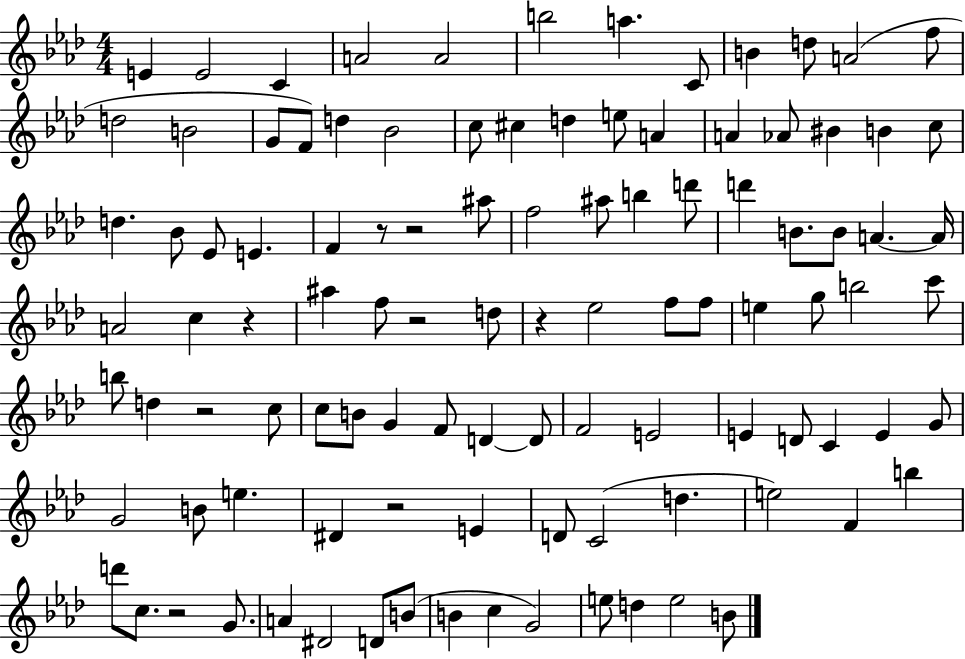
{
  \clef treble
  \numericTimeSignature
  \time 4/4
  \key aes \major
  e'4 e'2 c'4 | a'2 a'2 | b''2 a''4. c'8 | b'4 d''8 a'2( f''8 | \break d''2 b'2 | g'8 f'8) d''4 bes'2 | c''8 cis''4 d''4 e''8 a'4 | a'4 aes'8 bis'4 b'4 c''8 | \break d''4. bes'8 ees'8 e'4. | f'4 r8 r2 ais''8 | f''2 ais''8 b''4 d'''8 | d'''4 b'8. b'8 a'4.~ a'16 | \break a'2 c''4 r4 | ais''4 f''8 r2 d''8 | r4 ees''2 f''8 f''8 | e''4 g''8 b''2 c'''8 | \break b''8 d''4 r2 c''8 | c''8 b'8 g'4 f'8 d'4~ d'8 | f'2 e'2 | e'4 d'8 c'4 e'4 g'8 | \break g'2 b'8 e''4. | dis'4 r2 e'4 | d'8 c'2( d''4. | e''2) f'4 b''4 | \break d'''8 c''8. r2 g'8. | a'4 dis'2 d'8 b'8( | b'4 c''4 g'2) | e''8 d''4 e''2 b'8 | \break \bar "|."
}